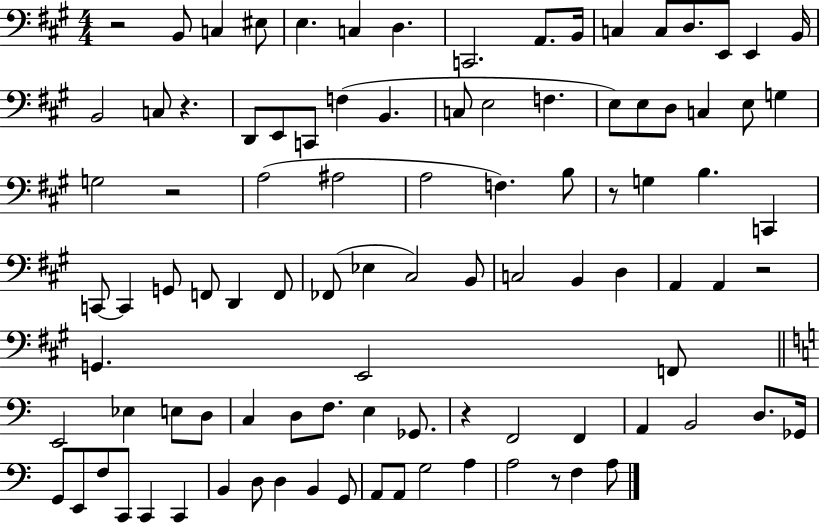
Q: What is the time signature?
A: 4/4